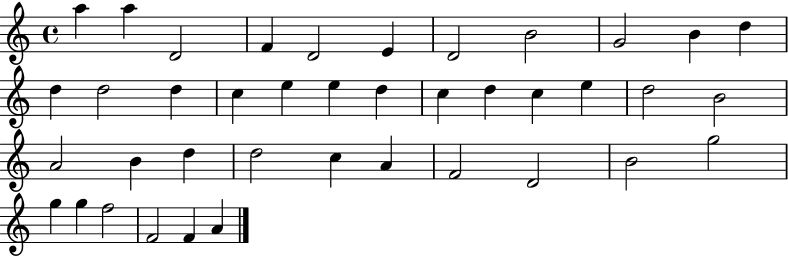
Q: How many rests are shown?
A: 0